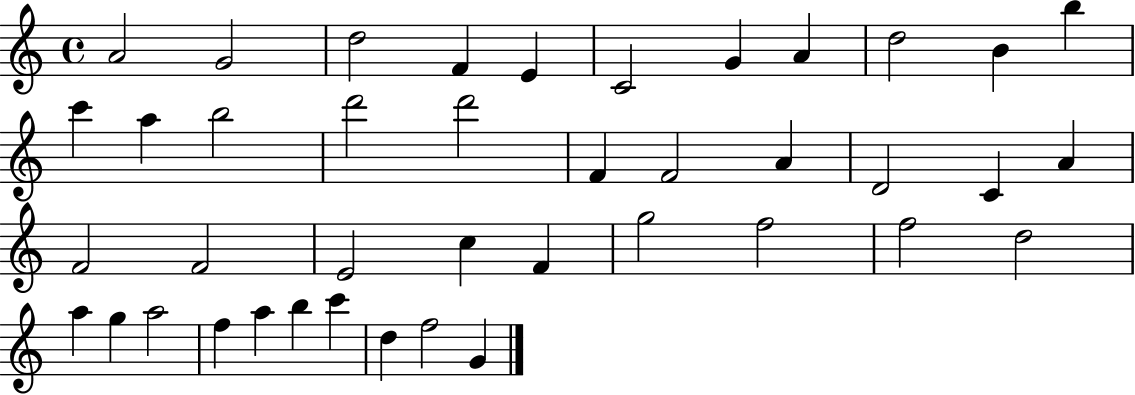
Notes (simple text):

A4/h G4/h D5/h F4/q E4/q C4/h G4/q A4/q D5/h B4/q B5/q C6/q A5/q B5/h D6/h D6/h F4/q F4/h A4/q D4/h C4/q A4/q F4/h F4/h E4/h C5/q F4/q G5/h F5/h F5/h D5/h A5/q G5/q A5/h F5/q A5/q B5/q C6/q D5/q F5/h G4/q